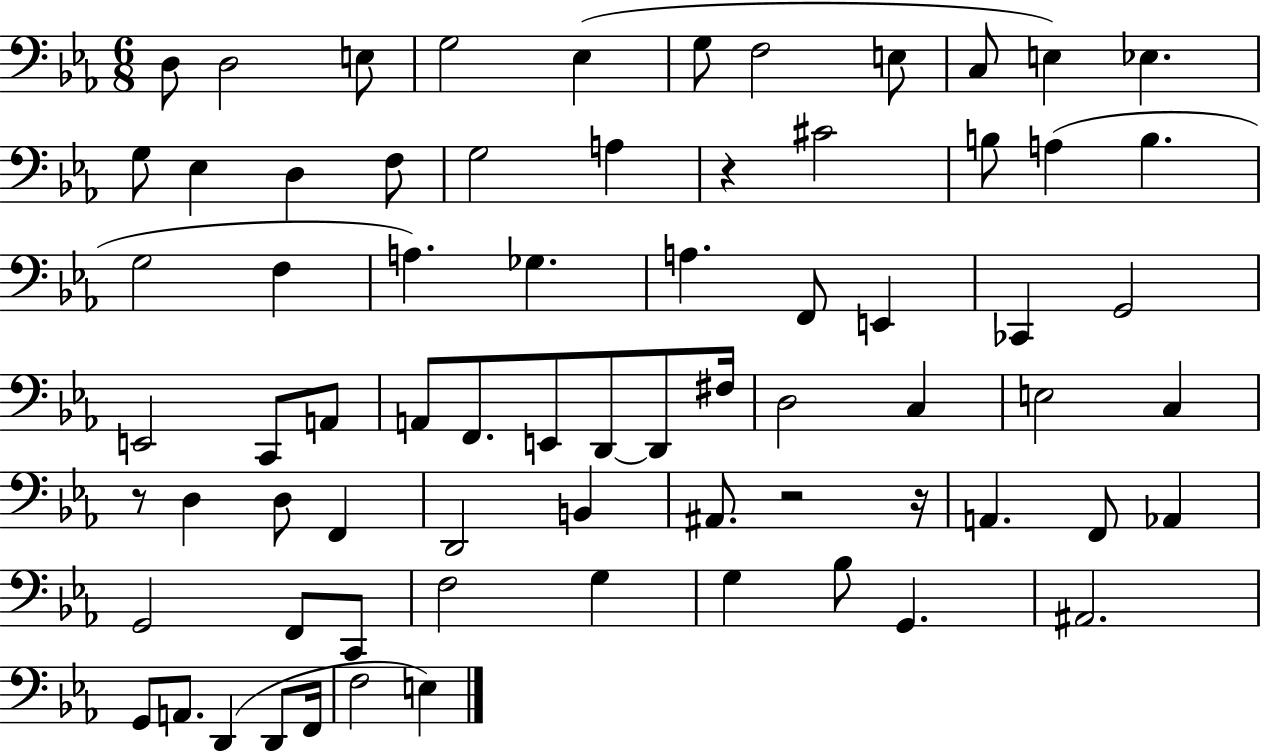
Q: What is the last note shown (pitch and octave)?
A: E3